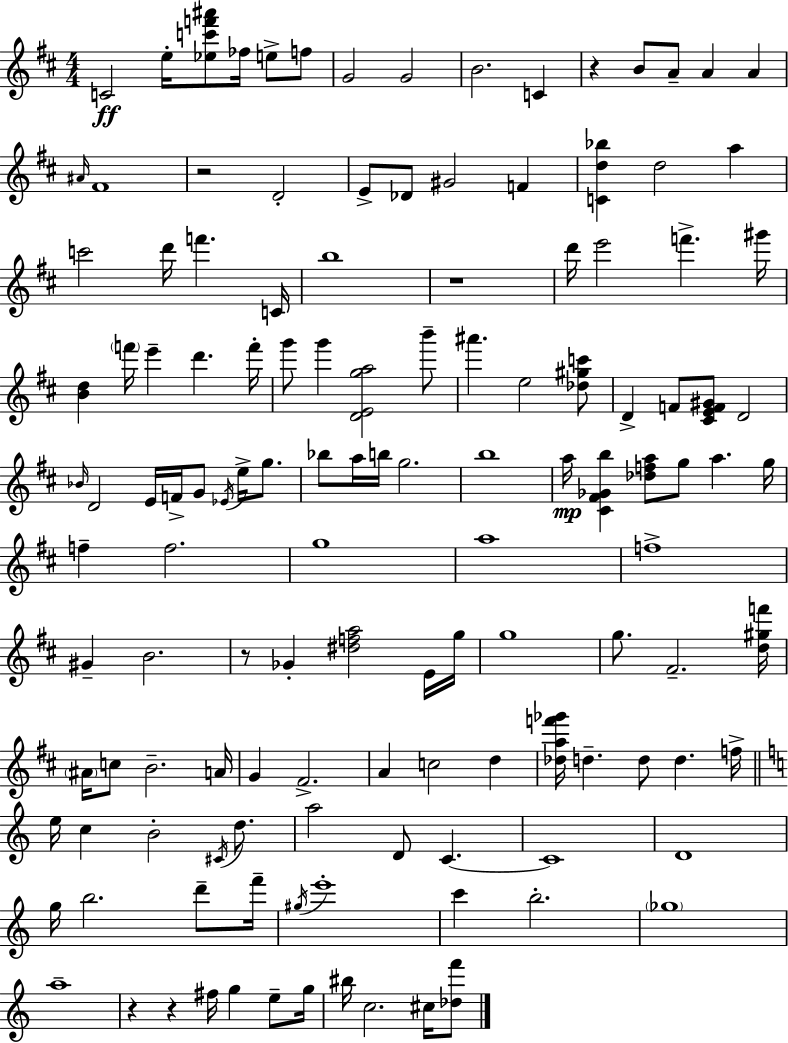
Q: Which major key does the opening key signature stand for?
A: D major